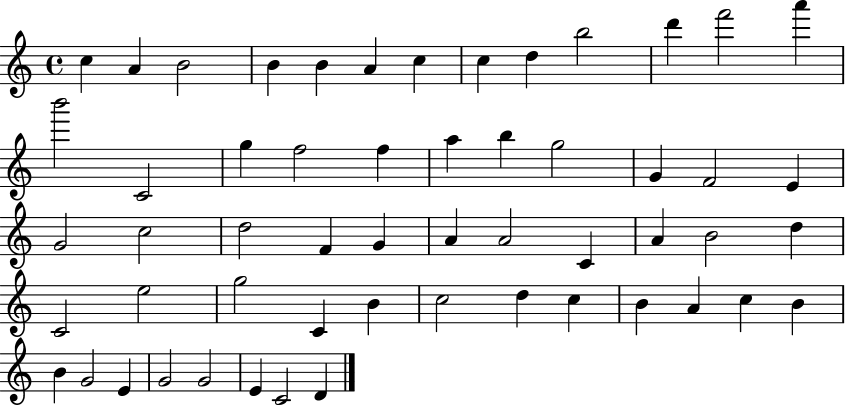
C5/q A4/q B4/h B4/q B4/q A4/q C5/q C5/q D5/q B5/h D6/q F6/h A6/q B6/h C4/h G5/q F5/h F5/q A5/q B5/q G5/h G4/q F4/h E4/q G4/h C5/h D5/h F4/q G4/q A4/q A4/h C4/q A4/q B4/h D5/q C4/h E5/h G5/h C4/q B4/q C5/h D5/q C5/q B4/q A4/q C5/q B4/q B4/q G4/h E4/q G4/h G4/h E4/q C4/h D4/q